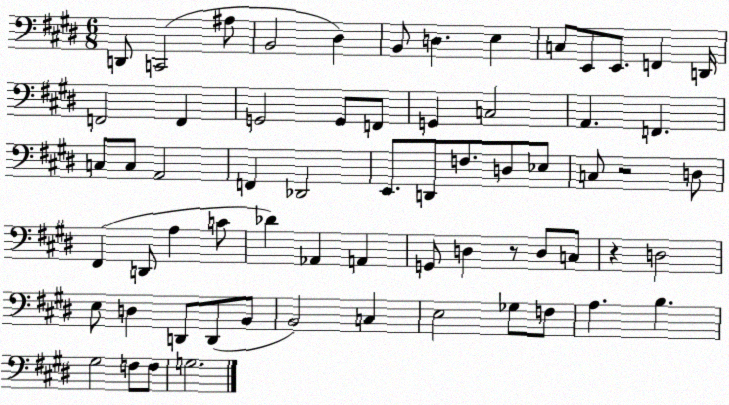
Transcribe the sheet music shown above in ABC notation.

X:1
T:
M:6/8
L:1/8
K:E clef=bass
=D,, (=C,,4 ^A, | B,,4 D,2) | B,, =D,3 E,2 | =C, E,, E,,3/2 =F,,2 =D,,/2 |
=F,,4 =F,,2 | =G,,4 =G,, =F,, | =G,,2 =C,4 | A,,3 =F,,3 |
=C, =C, A,,4 | =F,,2 _D,,4 | E,,3/2 =D,, =F,3/2 =D, _E, | =C, z4 =D, |
(F,,2 =D,, A,2 =C | _D2) _A,,2 =A,,2 | =G,, =D,2 z =D, =C, | z2 =D,4 |
E, =D,2 =D,, (=D,, B,, | B,,4) =C,2 | E,4 _G, =F, | A,3 B,3 |
G,4 =F, =F, | =G,6 |]